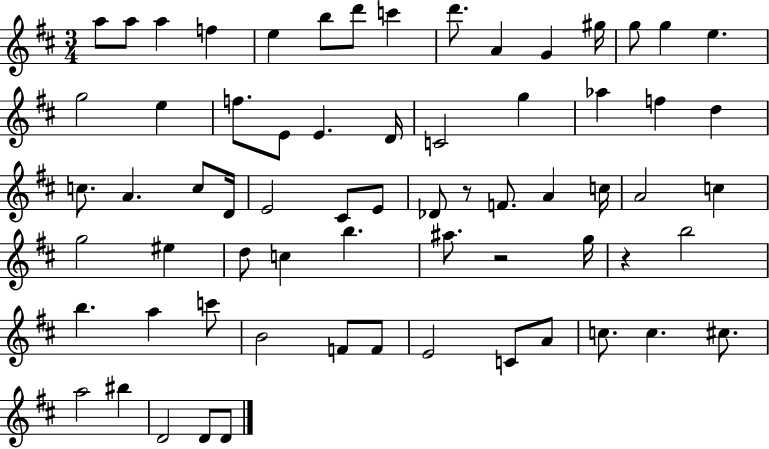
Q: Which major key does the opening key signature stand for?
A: D major